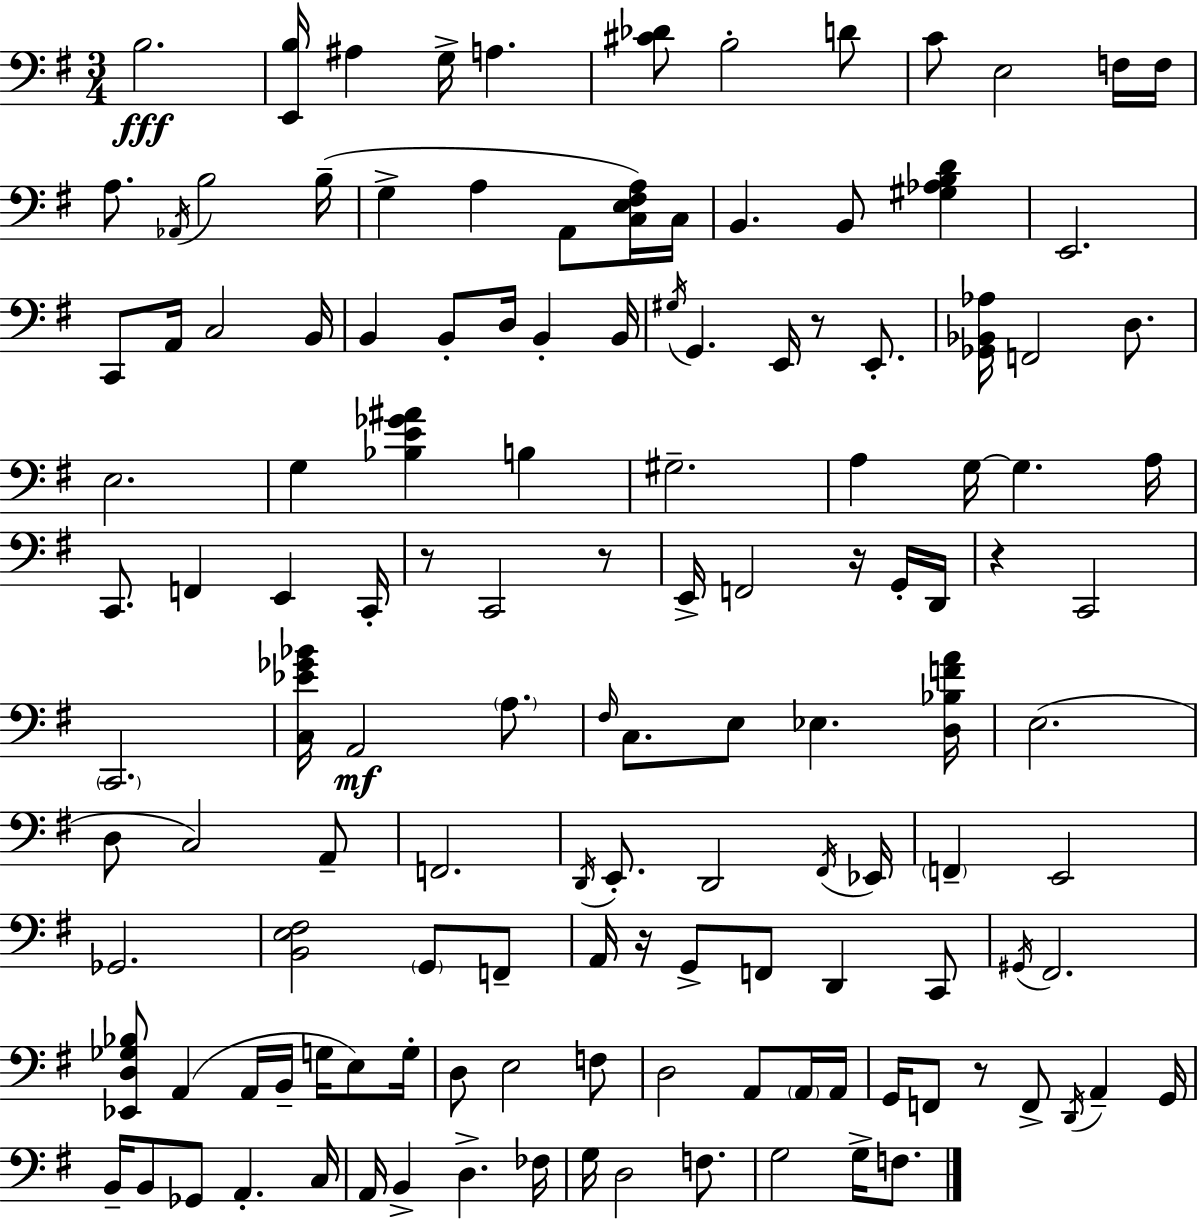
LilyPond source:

{
  \clef bass
  \numericTimeSignature
  \time 3/4
  \key e \minor
  b2.\fff | <e, b>16 ais4 g16-> a4. | <cis' des'>8 b2-. d'8 | c'8 e2 f16 f16 | \break a8. \acciaccatura { aes,16 } b2 b16--( | g4-> a4 a,8 <c e fis a>16) c16 | b,4. b,8 <gis aes b d'>4 | e,2. | \break c,8 a,16 c2 b,16 | b,4 b,8-. d16 b,4-. b,16 | \acciaccatura { gis16 } g,4. e,16 r8 e,8.-. | <ges, bes, aes>16 f,2 d8. | \break e2. | g4 <bes e' ges' ais'>4 b4 | gis2.-- | a4 g16~ g4. a16 | \break c,8. f,4 e,4 c,16-. | r8 c,2 r8 | e,16-> f,2 r16 g,16-. d,16 | r4 c,2 | \break \parenthesize c,2. | <c ees' ges' bes'>16 a,2\mf \parenthesize a8. | \grace { fis16 } c8. e8 ees4. <d bes f' a'>16 | e2.( | \break d8 c2) a,8-- | f,2. | \acciaccatura { d,16 } e,8.-. d,2 \acciaccatura { fis,16 } ees,16 | \parenthesize f,4-- e,2 | \break ges,2. | <b, e fis>2 \parenthesize g,8 f,8-- | a,16 r16 g,8-> f,8 d,4 c,8 | \acciaccatura { gis,16 } fis,2. | \break <ees, d ges bes>8 a,4( a,16 b,16-- g16 e8) g16-. | d8 e2 f8 | d2 a,8 \parenthesize a,16 a,16 | g,16 f,8 r8 f,8-> \acciaccatura { d,16 } a,4-- g,16 | \break b,16-- b,8 ges,8 a,4.-. c16 | a,16 b,4-> d4.-> fes16 | g16 d2 f8. | g2 g16-> f8. | \break \bar "|."
}